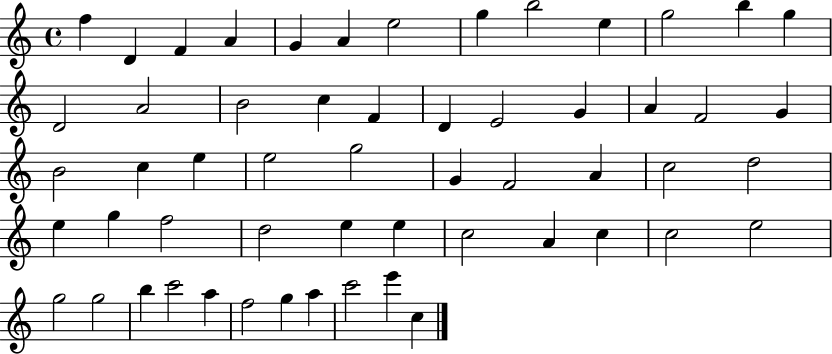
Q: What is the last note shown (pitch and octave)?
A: C5